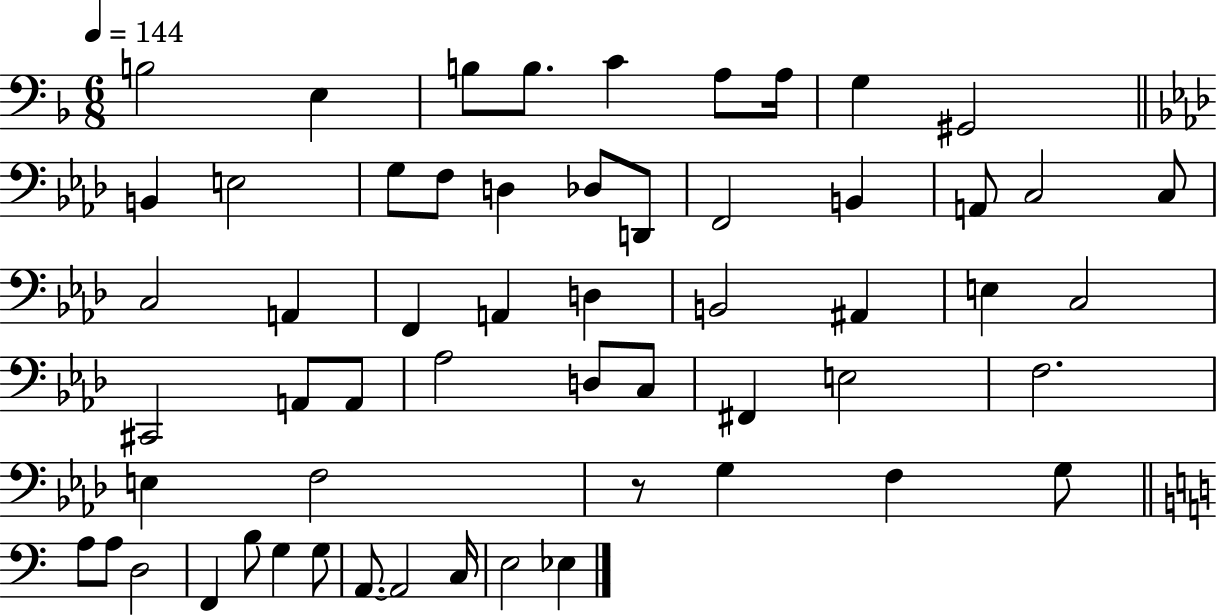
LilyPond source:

{
  \clef bass
  \numericTimeSignature
  \time 6/8
  \key f \major
  \tempo 4 = 144
  b2 e4 | b8 b8. c'4 a8 a16 | g4 gis,2 | \bar "||" \break \key aes \major b,4 e2 | g8 f8 d4 des8 d,8 | f,2 b,4 | a,8 c2 c8 | \break c2 a,4 | f,4 a,4 d4 | b,2 ais,4 | e4 c2 | \break cis,2 a,8 a,8 | aes2 d8 c8 | fis,4 e2 | f2. | \break e4 f2 | r8 g4 f4 g8 | \bar "||" \break \key c \major a8 a8 d2 | f,4 b8 g4 g8 | a,8.~ a,2 c16 | e2 ees4 | \break \bar "|."
}